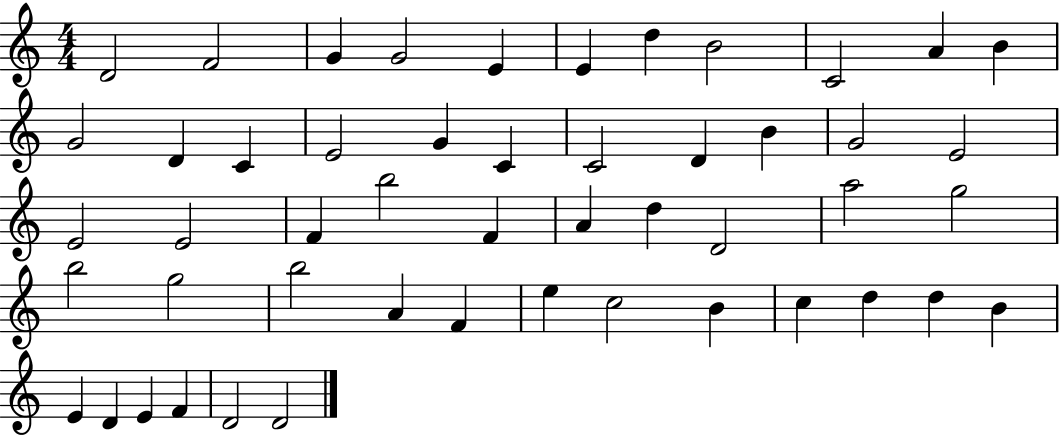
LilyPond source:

{
  \clef treble
  \numericTimeSignature
  \time 4/4
  \key c \major
  d'2 f'2 | g'4 g'2 e'4 | e'4 d''4 b'2 | c'2 a'4 b'4 | \break g'2 d'4 c'4 | e'2 g'4 c'4 | c'2 d'4 b'4 | g'2 e'2 | \break e'2 e'2 | f'4 b''2 f'4 | a'4 d''4 d'2 | a''2 g''2 | \break b''2 g''2 | b''2 a'4 f'4 | e''4 c''2 b'4 | c''4 d''4 d''4 b'4 | \break e'4 d'4 e'4 f'4 | d'2 d'2 | \bar "|."
}